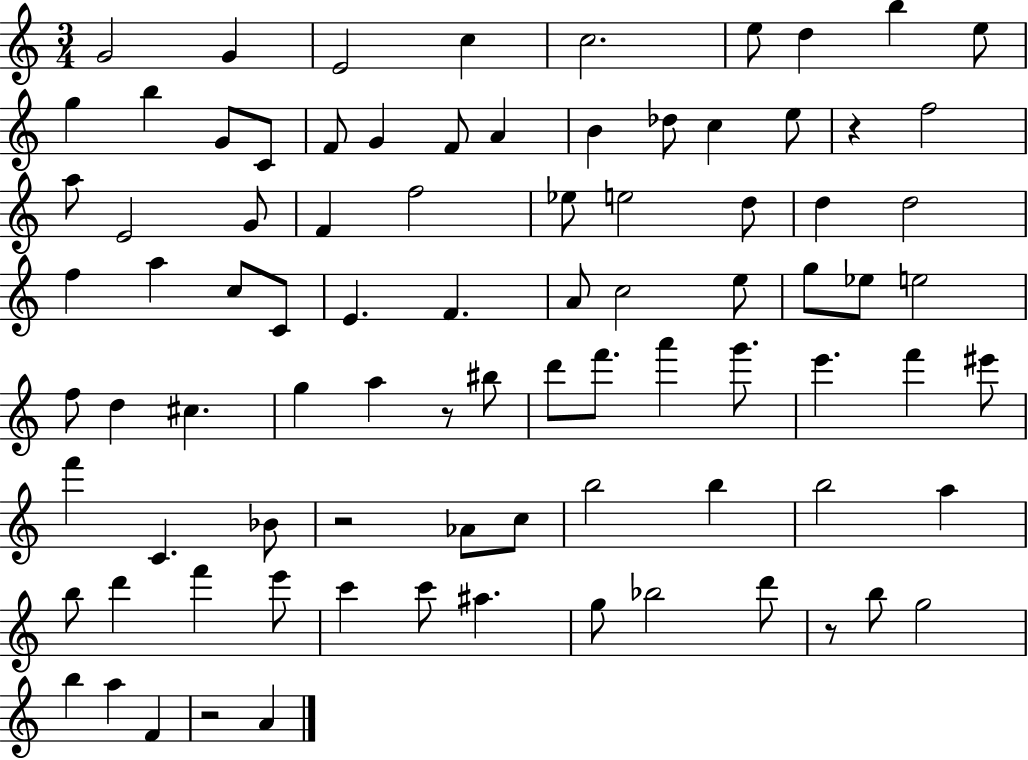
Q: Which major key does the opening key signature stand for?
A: C major